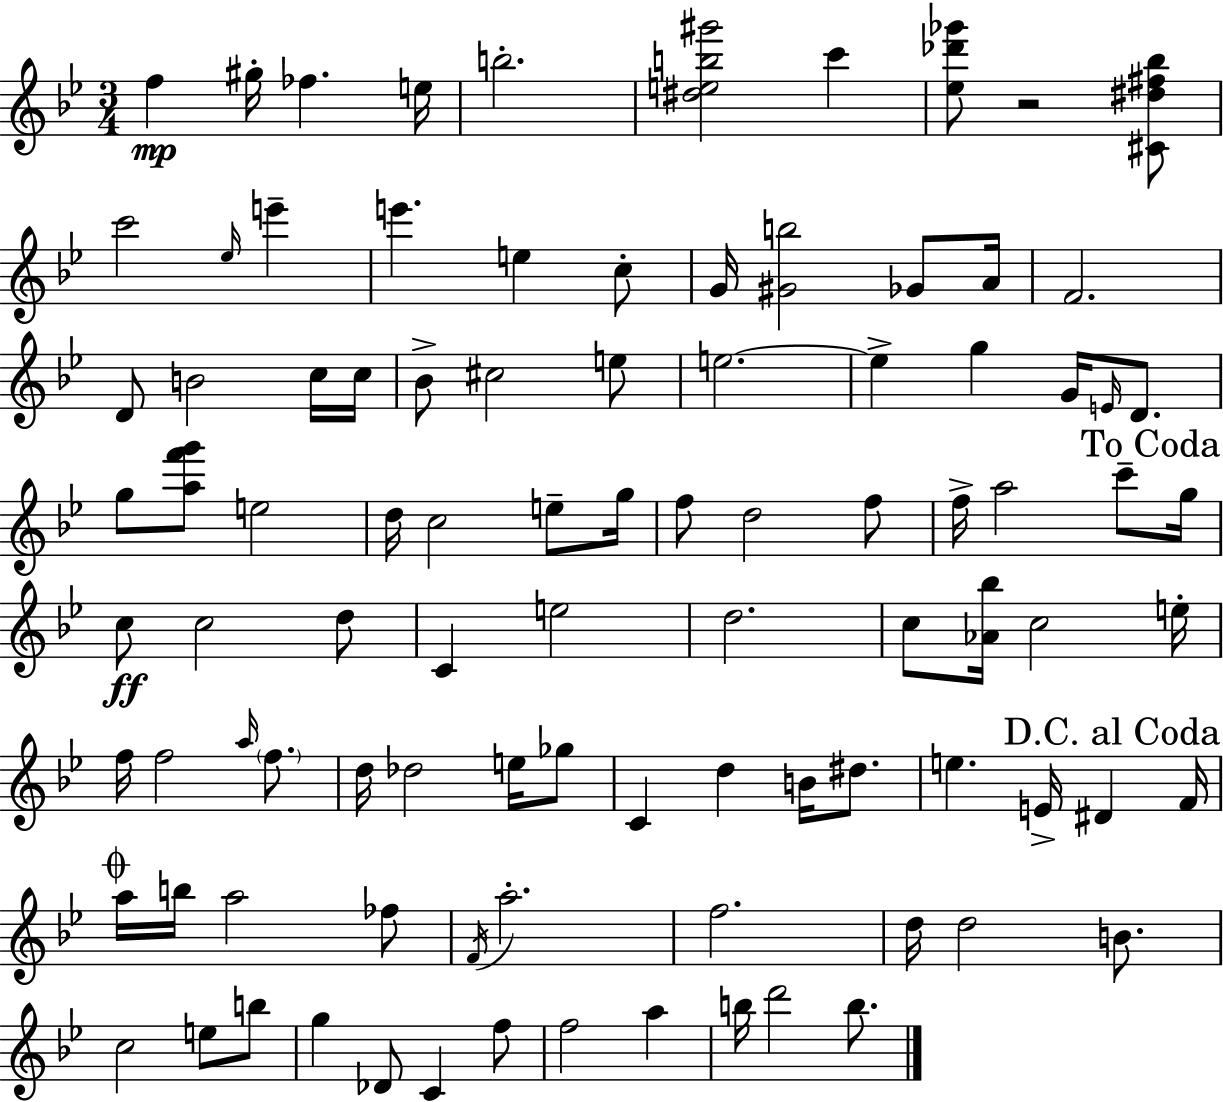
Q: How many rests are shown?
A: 1